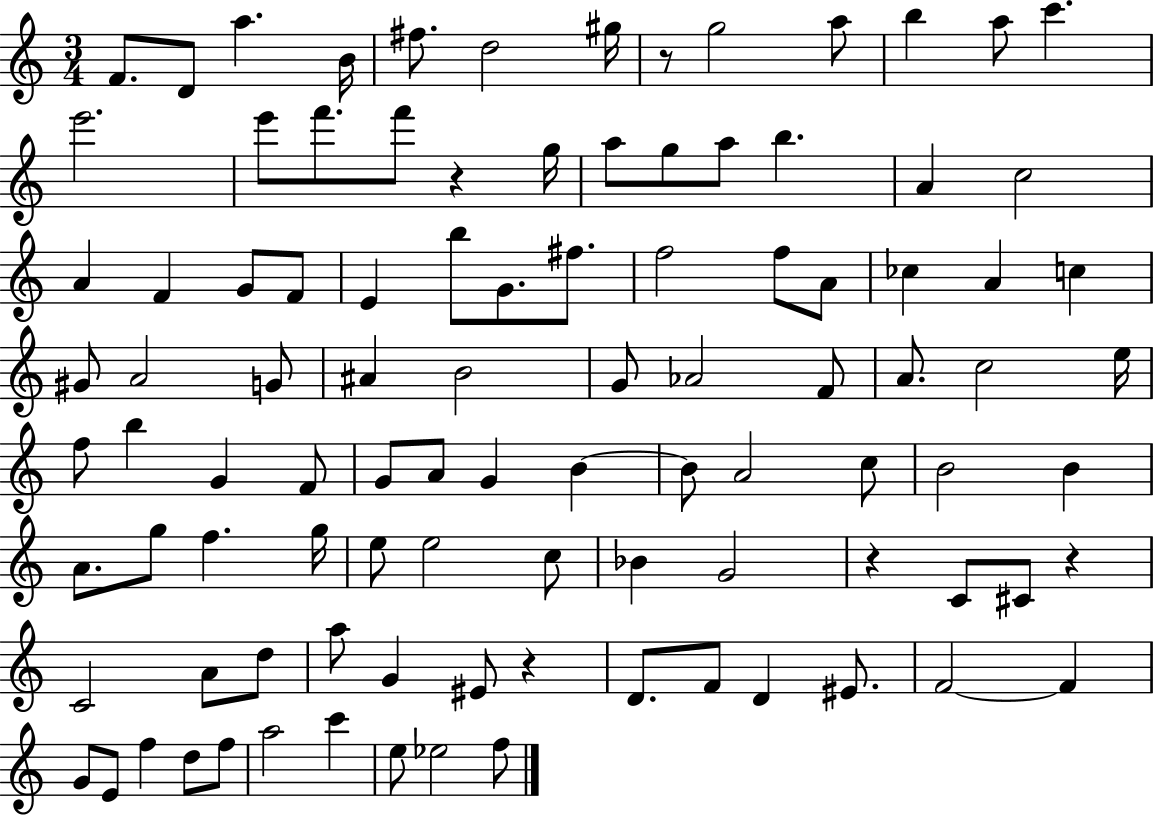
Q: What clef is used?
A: treble